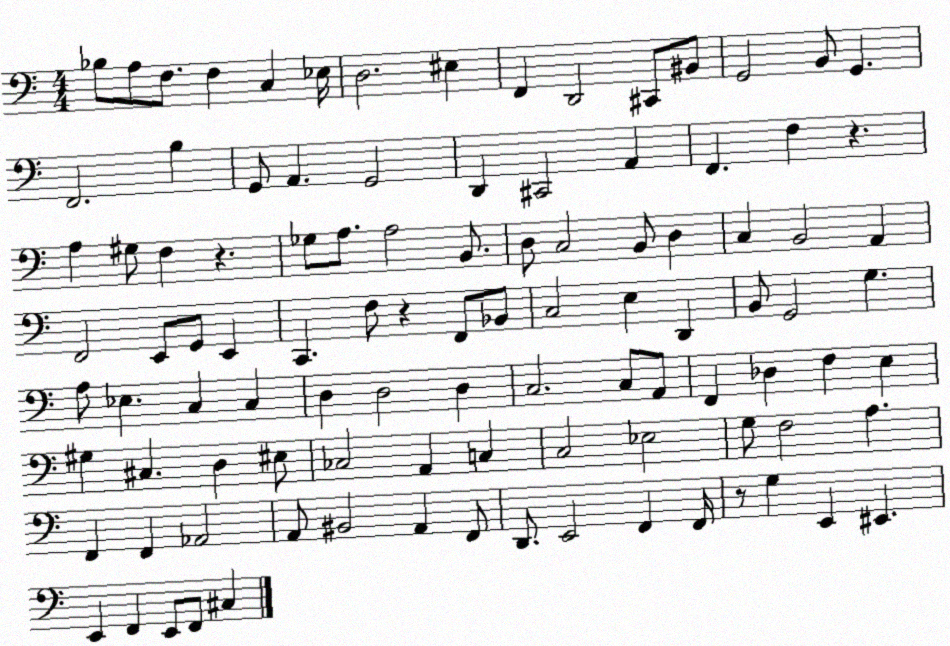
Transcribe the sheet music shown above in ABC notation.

X:1
T:
M:4/4
L:1/8
K:C clef=bass
_B, A, F,3/2 F,2 C,2 _E,/2 | D,6 ^E,2 | F,,2 D,,4 ^C,, ^B,, | G,,4 B,, G,,3 |
F,,6 B,2 | G,, A,,3 G,,4 | D,,2 ^C,,4 A,,2 | F,,3 F,2 z3 |
A,2 ^G, F,2 z3 | _G, A,3/2 A,4 B,,3/2 | D, C,4 B,, D,2 | C,2 B,,4 A,,2 |
F,,4 E,, G,, E,,2 | C,,3 F, z2 F,, _B,, | C,4 E,2 D,,2 | B,, G,,4 G,3 |
A, _E,3 C,2 C,2 | D,2 D,4 D,2 | C,6 C, A,, | F,,2 _D,2 F,2 E,2 |
^G,2 ^C,3 D,2 ^E, | _C,4 A,,2 =C,2 | C,4 _E,4 | G, F,4 A,3 |
F,,2 F,,2 _A,,4 | A,, ^B,,4 A,,2 F,, | D,,3/2 E,,4 F,,2 F,,/2 | z G,2 E,,2 ^E,,3 |
E,,2 F,,2 E,, F,, ^C,2 |]